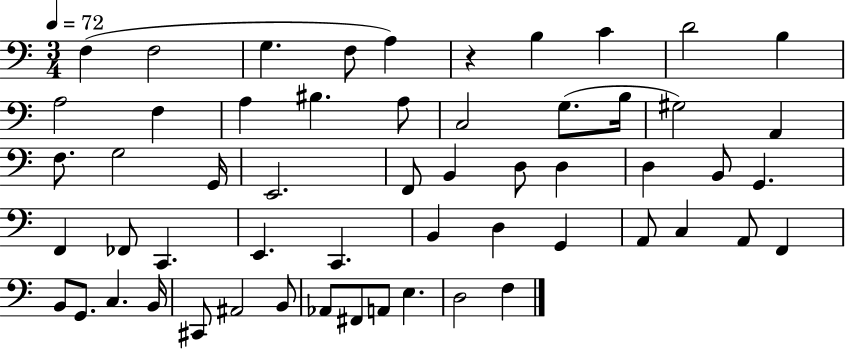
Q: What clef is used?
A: bass